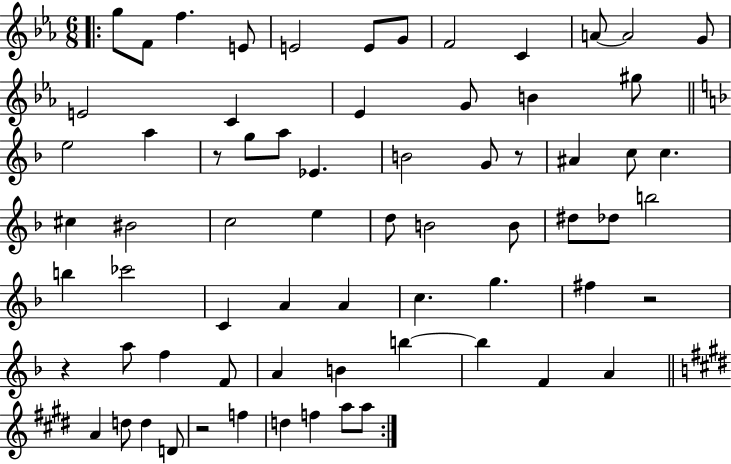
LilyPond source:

{
  \clef treble
  \numericTimeSignature
  \time 6/8
  \key ees \major
  \repeat volta 2 { \bar ".|:" g''8 f'8 f''4. e'8 | e'2 e'8 g'8 | f'2 c'4 | a'8~ a'2 g'8 | \break e'2 c'4 | ees'4 g'8 b'4 gis''8 | \bar "||" \break \key d \minor e''2 a''4 | r8 g''8 a''8 ees'4. | b'2 g'8 r8 | ais'4 c''8 c''4. | \break cis''4 bis'2 | c''2 e''4 | d''8 b'2 b'8 | dis''8 des''8 b''2 | \break b''4 ces'''2 | c'4 a'4 a'4 | c''4. g''4. | fis''4 r2 | \break r4 a''8 f''4 f'8 | a'4 b'4 b''4~ | b''4 f'4 a'4 | \bar "||" \break \key e \major a'4 d''8 d''4 d'8 | r2 f''4 | d''4 f''4 a''8 a''8 | }
}